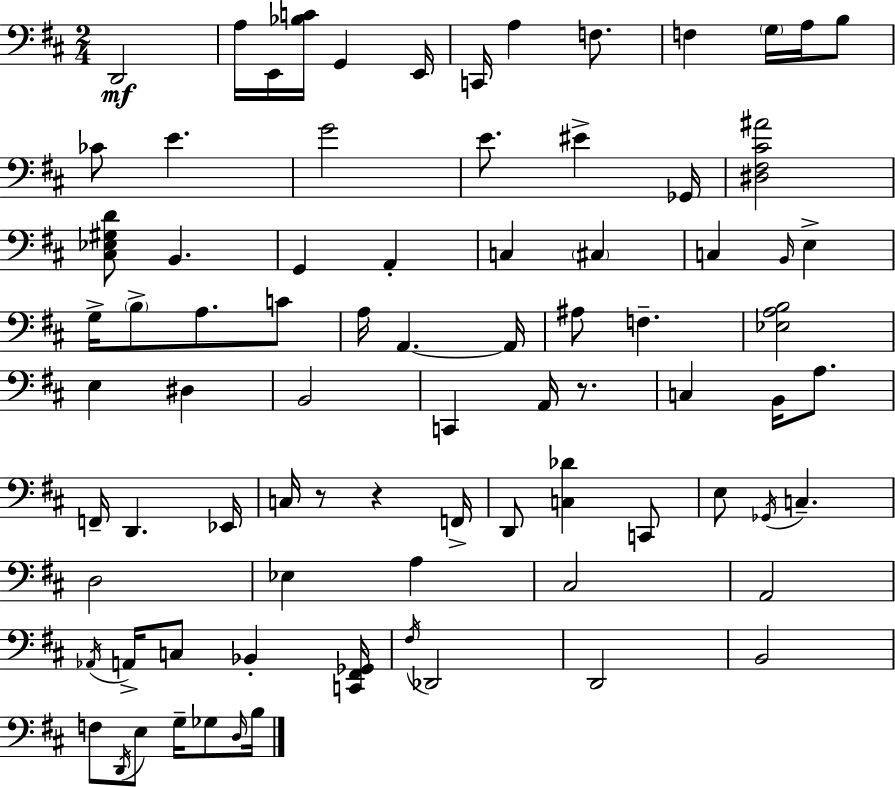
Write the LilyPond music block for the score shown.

{
  \clef bass
  \numericTimeSignature
  \time 2/4
  \key d \major
  d,2\mf | a16 e,16 <bes c'>16 g,4 e,16 | c,16 a4 f8. | f4 \parenthesize g16 a16 b8 | \break ces'8 e'4. | g'2 | e'8. eis'4-> ges,16 | <dis fis cis' ais'>2 | \break <cis ees gis d'>8 b,4. | g,4 a,4-. | c4 \parenthesize cis4 | c4 \grace { b,16 } e4-> | \break g16-> \parenthesize b8-> a8. c'8 | a16 a,4.~ a,16 | ais8 f4.-- | <ees a b>2 | \break e4 dis4 | b,2 | c,4 a,16 r8. | c4 b,16 a8. | \break f,16-- d,4. ees,16 | c16 r8 r4 f,16-> | d,8 <c des'>4 c,8 | e8 \acciaccatura { ges,16 } c4.-- | \break d2 | ees4 a4 | cis2 | a,2 | \break \acciaccatura { aes,16 } a,16-> c8 bes,4-. <c, fis, ges,>16 | \acciaccatura { fis16 } des,2 | d,2 | b,2 | \break f8 \acciaccatura { d,16 } e8 g16-- ges8 \grace { d16 } b16 | \bar "|."
}